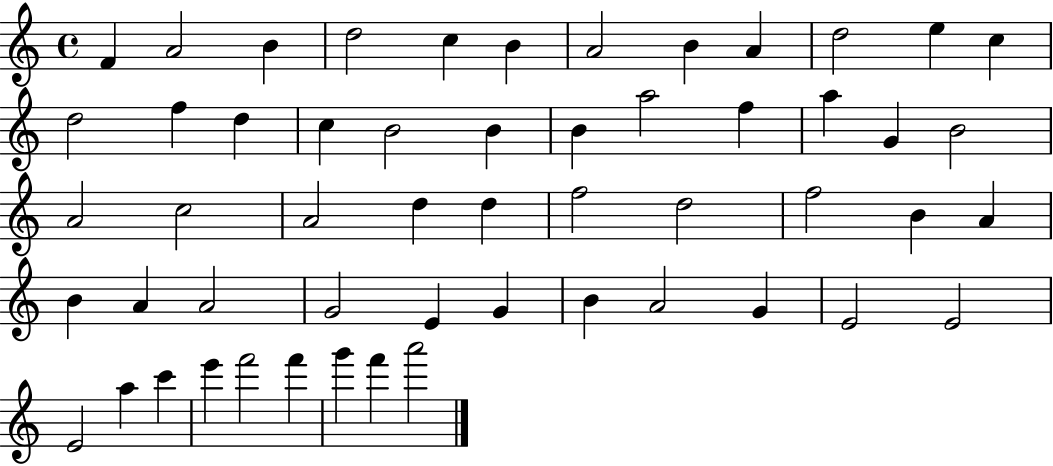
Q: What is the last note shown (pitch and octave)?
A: A6